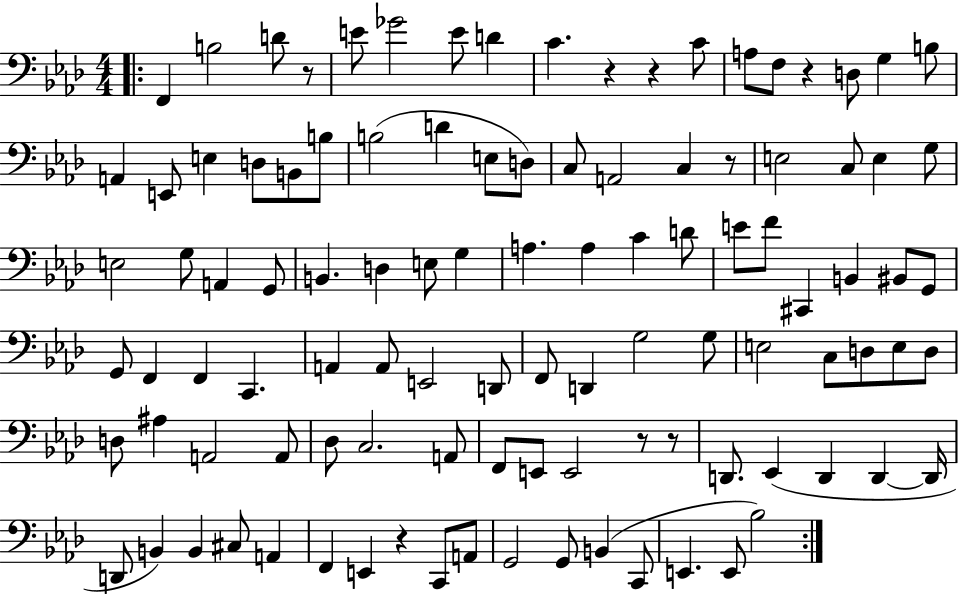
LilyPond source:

{
  \clef bass
  \numericTimeSignature
  \time 4/4
  \key aes \major
  \repeat volta 2 { \bar ".|:" f,4 b2 d'8 r8 | e'8 ges'2 e'8 d'4 | c'4. r4 r4 c'8 | a8 f8 r4 d8 g4 b8 | \break a,4 e,8 e4 d8 b,8 b8 | b2( d'4 e8 d8) | c8 a,2 c4 r8 | e2 c8 e4 g8 | \break e2 g8 a,4 g,8 | b,4. d4 e8 g4 | a4. a4 c'4 d'8 | e'8 f'8 cis,4 b,4 bis,8 g,8 | \break g,8 f,4 f,4 c,4. | a,4 a,8 e,2 d,8 | f,8 d,4 g2 g8 | e2 c8 d8 e8 d8 | \break d8 ais4 a,2 a,8 | des8 c2. a,8 | f,8 e,8 e,2 r8 r8 | d,8. ees,4( d,4 d,4~ d,16 | \break d,8 b,4) b,4 cis8 a,4 | f,4 e,4 r4 c,8 a,8 | g,2 g,8 b,4( c,8 | e,4. e,8 bes2) | \break }
}